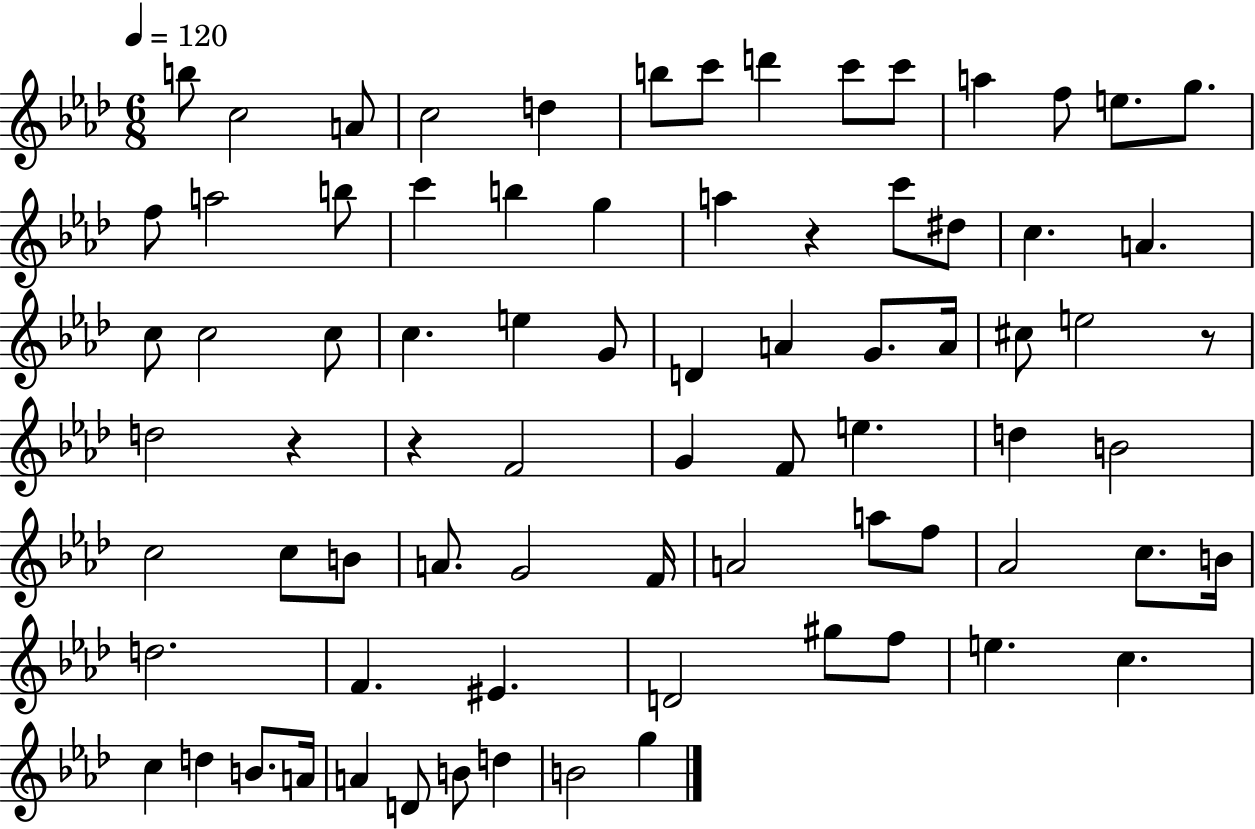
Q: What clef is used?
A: treble